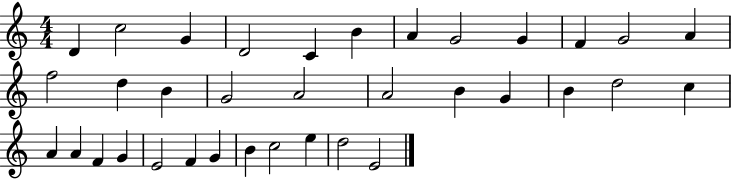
X:1
T:
M:4/4
L:1/8
K:C
D2 c4 G2 | D4 C2 B2 | A2 G4 G2 | F2 G4 A2 |
f4 d2 B2 | G4 A4 | A4 B2 G2 | B2 d4 c2 |
A2 A2 F2 G2 | E4 F2 G2 | B2 c4 e2 | d4 E4 |]